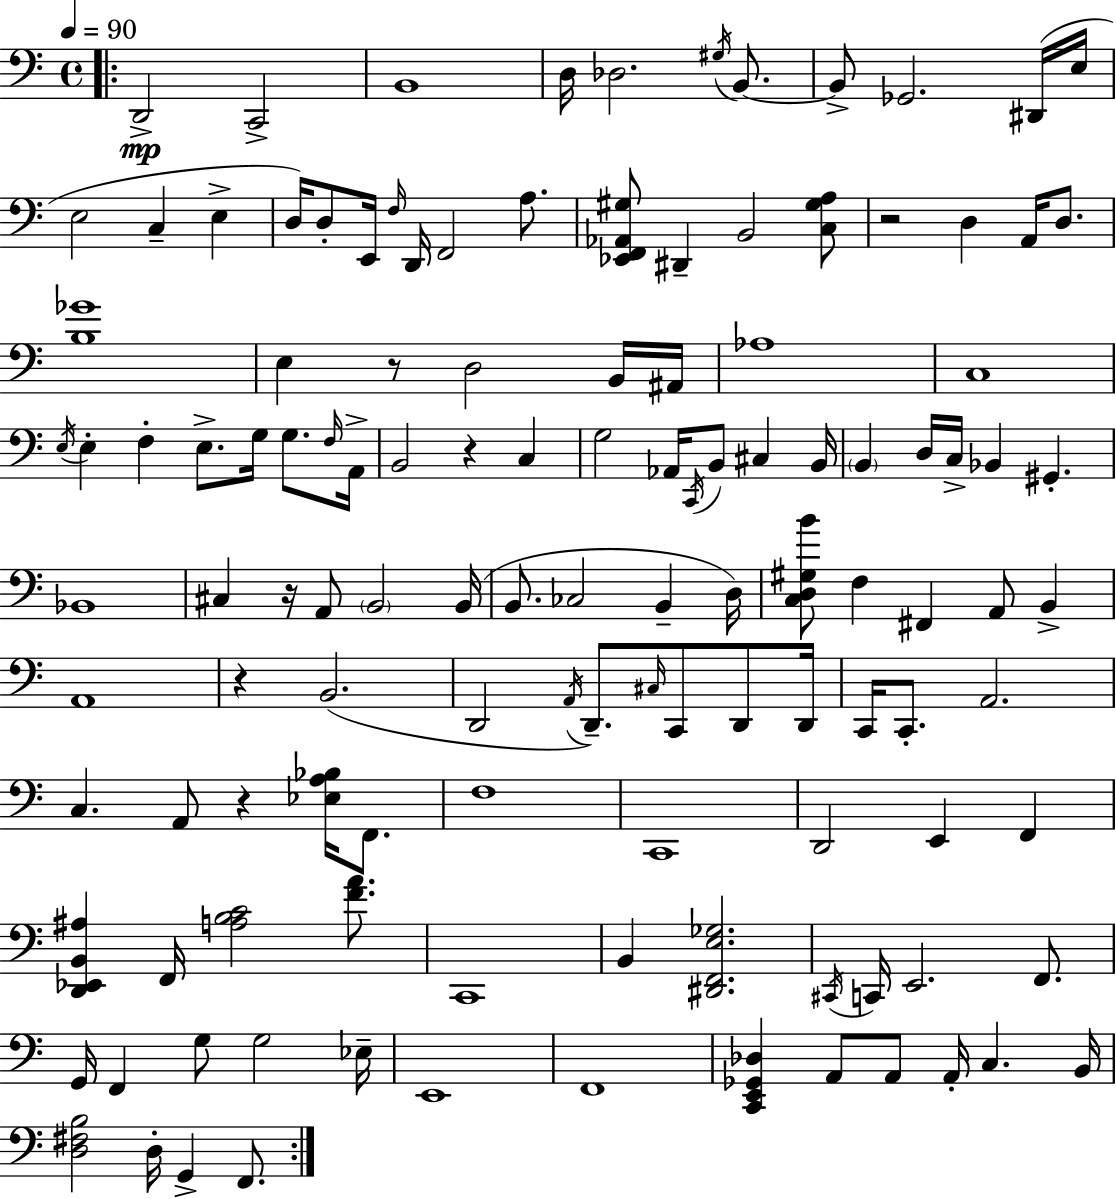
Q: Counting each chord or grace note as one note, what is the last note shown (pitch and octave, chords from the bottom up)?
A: F2